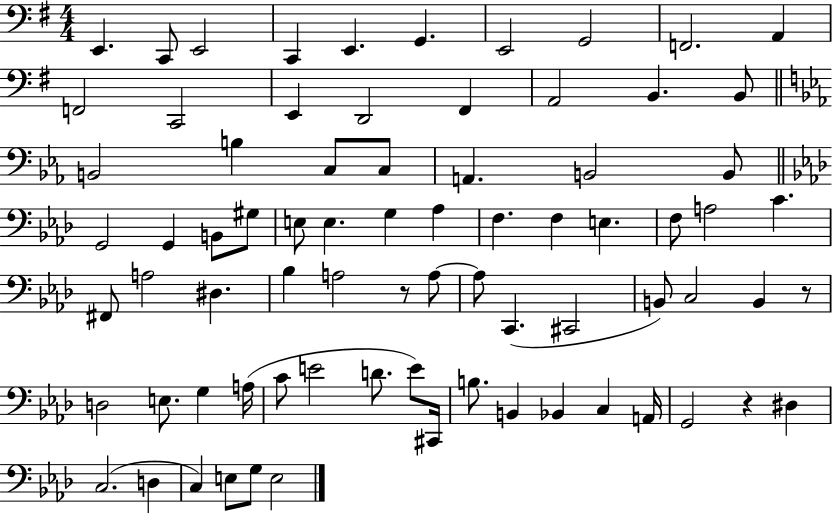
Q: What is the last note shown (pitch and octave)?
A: E3